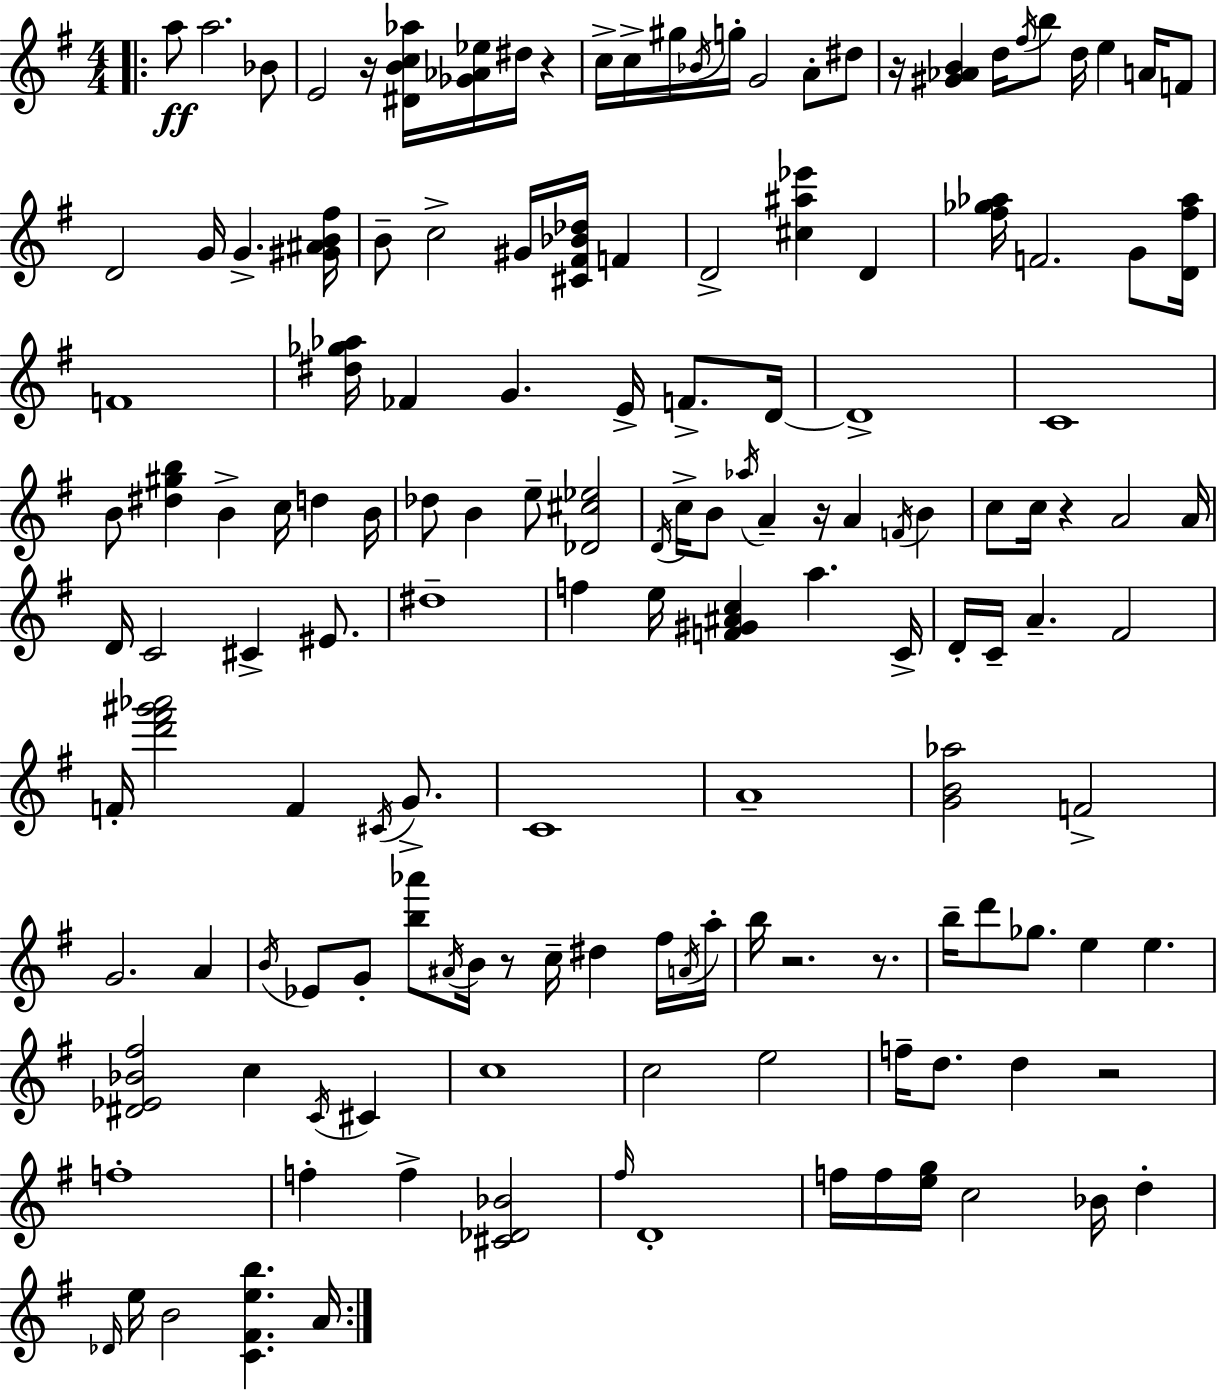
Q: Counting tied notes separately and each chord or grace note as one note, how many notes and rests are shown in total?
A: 148